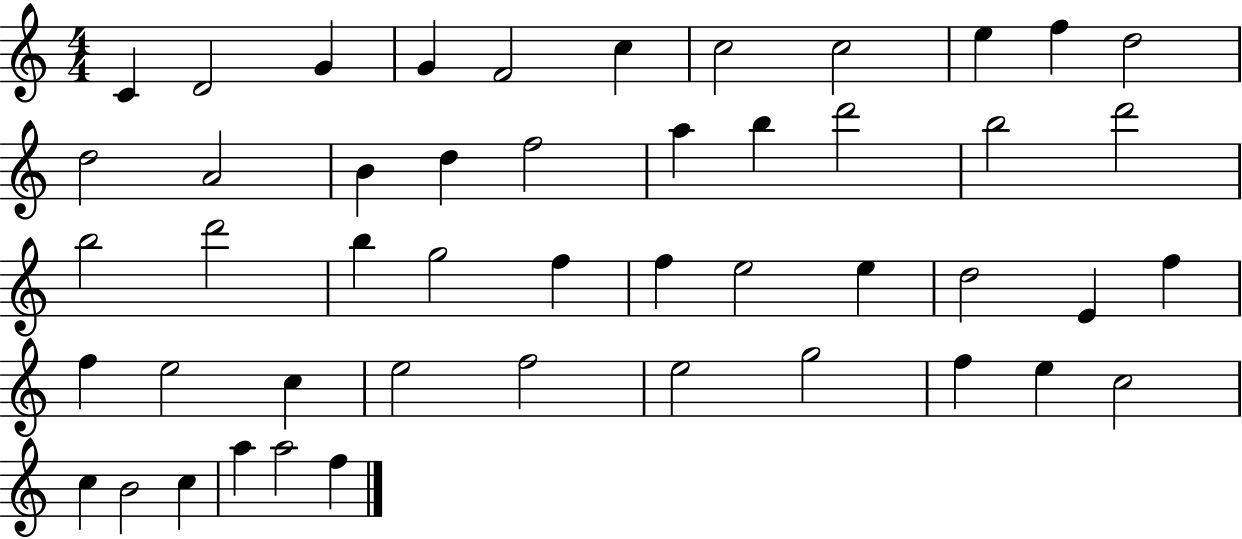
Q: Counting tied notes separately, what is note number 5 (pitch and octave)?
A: F4